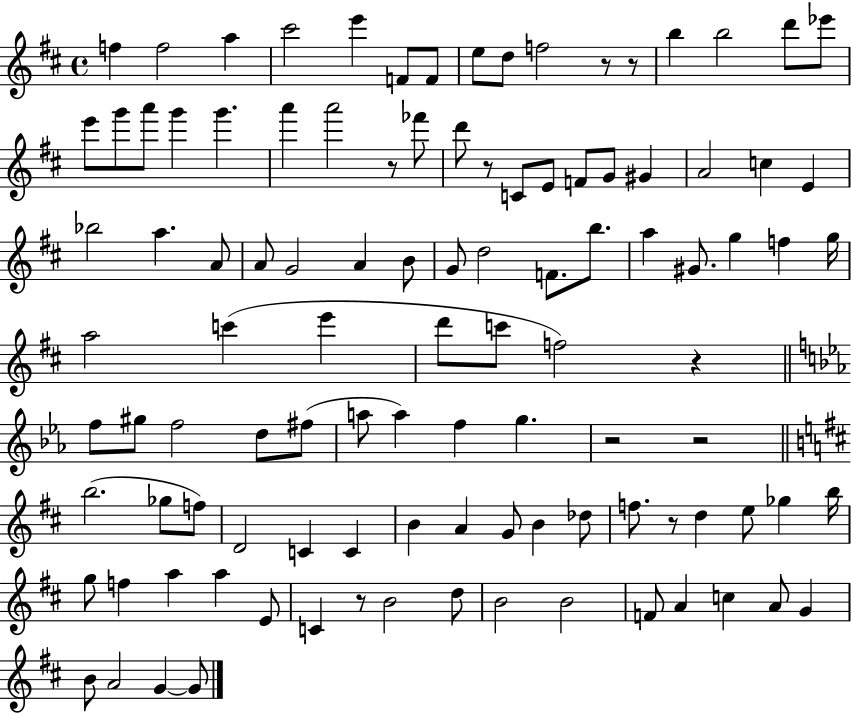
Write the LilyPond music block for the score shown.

{
  \clef treble
  \time 4/4
  \defaultTimeSignature
  \key d \major
  f''4 f''2 a''4 | cis'''2 e'''4 f'8 f'8 | e''8 d''8 f''2 r8 r8 | b''4 b''2 d'''8 ees'''8 | \break e'''8 g'''8 a'''8 g'''4 g'''4. | a'''4 a'''2 r8 fes'''8 | d'''8 r8 c'8 e'8 f'8 g'8 gis'4 | a'2 c''4 e'4 | \break bes''2 a''4. a'8 | a'8 g'2 a'4 b'8 | g'8 d''2 f'8. b''8. | a''4 gis'8. g''4 f''4 g''16 | \break a''2 c'''4( e'''4 | d'''8 c'''8 f''2) r4 | \bar "||" \break \key ees \major f''8 gis''8 f''2 d''8 fis''8( | a''8 a''4) f''4 g''4. | r2 r2 | \bar "||" \break \key b \minor b''2.( ges''8 f''8) | d'2 c'4 c'4 | b'4 a'4 g'8 b'4 des''8 | f''8. r8 d''4 e''8 ges''4 b''16 | \break g''8 f''4 a''4 a''4 e'8 | c'4 r8 b'2 d''8 | b'2 b'2 | f'8 a'4 c''4 a'8 g'4 | \break b'8 a'2 g'4~ g'8 | \bar "|."
}